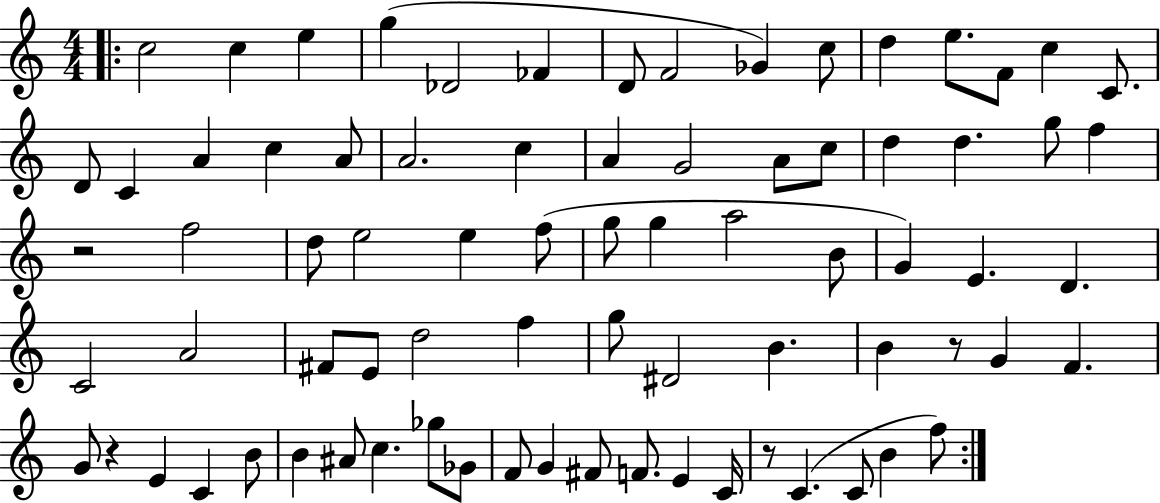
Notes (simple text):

C5/h C5/q E5/q G5/q Db4/h Fb4/q D4/e F4/h Gb4/q C5/e D5/q E5/e. F4/e C5/q C4/e. D4/e C4/q A4/q C5/q A4/e A4/h. C5/q A4/q G4/h A4/e C5/e D5/q D5/q. G5/e F5/q R/h F5/h D5/e E5/h E5/q F5/e G5/e G5/q A5/h B4/e G4/q E4/q. D4/q. C4/h A4/h F#4/e E4/e D5/h F5/q G5/e D#4/h B4/q. B4/q R/e G4/q F4/q. G4/e R/q E4/q C4/q B4/e B4/q A#4/e C5/q. Gb5/e Gb4/e F4/e G4/q F#4/e F4/e. E4/q C4/s R/e C4/q. C4/e B4/q F5/e